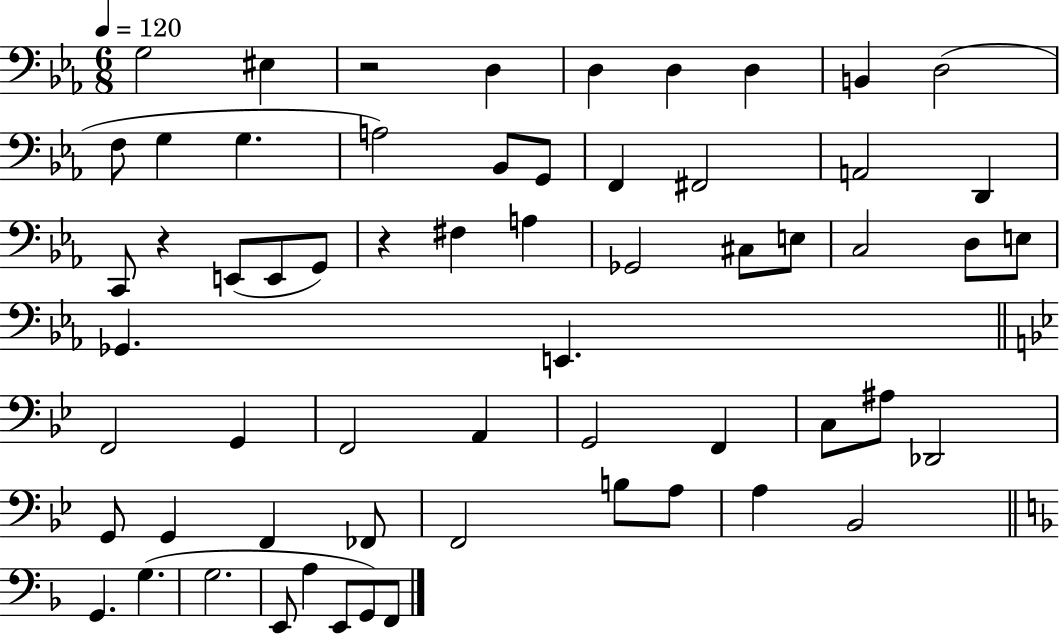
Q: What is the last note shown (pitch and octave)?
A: F2